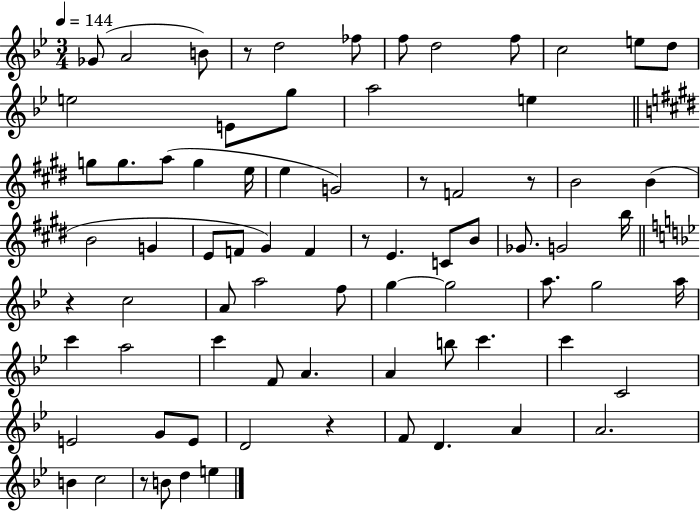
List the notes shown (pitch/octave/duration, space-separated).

Gb4/e A4/h B4/e R/e D5/h Fb5/e F5/e D5/h F5/e C5/h E5/e D5/e E5/h E4/e G5/e A5/h E5/q G5/e G5/e. A5/e G5/q E5/s E5/q G4/h R/e F4/h R/e B4/h B4/q B4/h G4/q E4/e F4/e G#4/q F4/q R/e E4/q. C4/e B4/e Gb4/e. G4/h B5/s R/q C5/h A4/e A5/h F5/e G5/q G5/h A5/e. G5/h A5/s C6/q A5/h C6/q F4/e A4/q. A4/q B5/e C6/q. C6/q C4/h E4/h G4/e E4/e D4/h R/q F4/e D4/q. A4/q A4/h. B4/q C5/h R/e B4/e D5/q E5/q